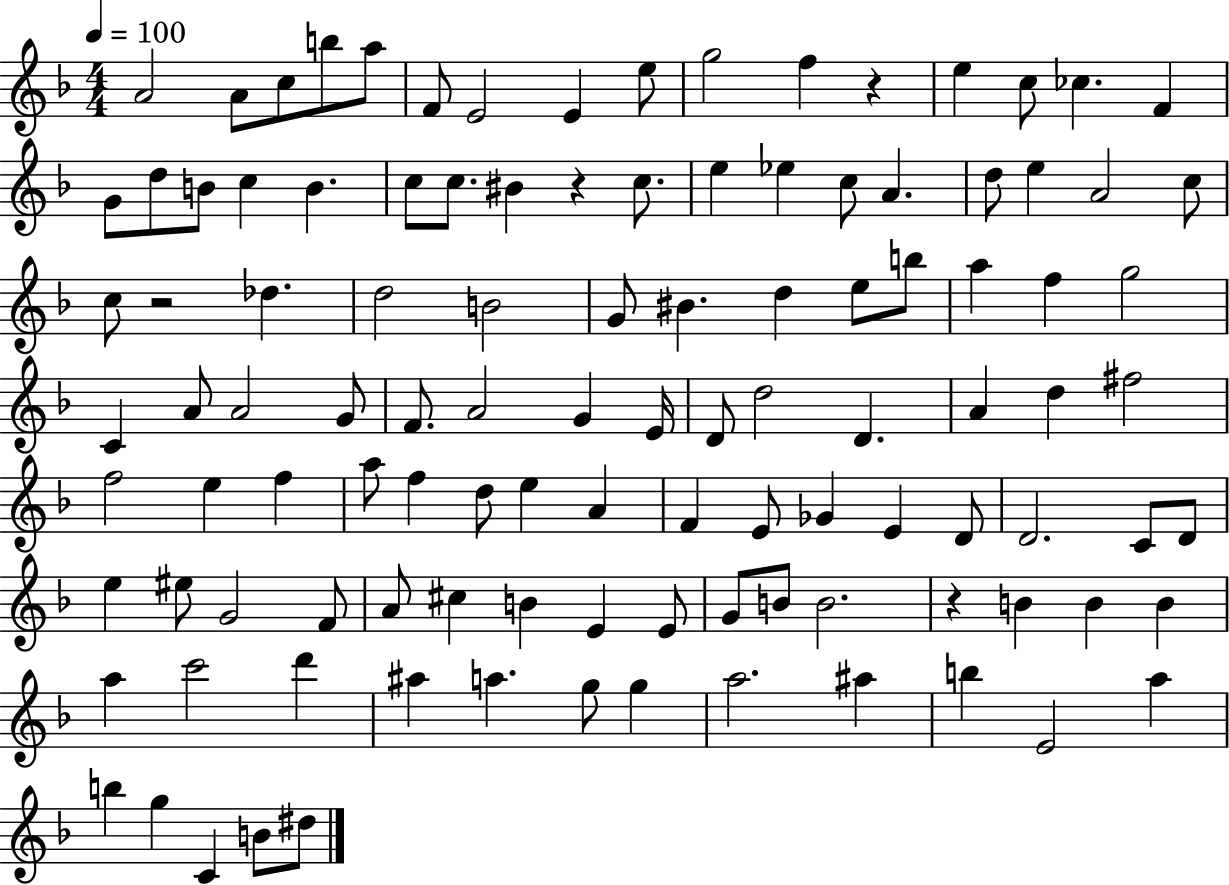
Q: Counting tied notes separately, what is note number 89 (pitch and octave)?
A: B4